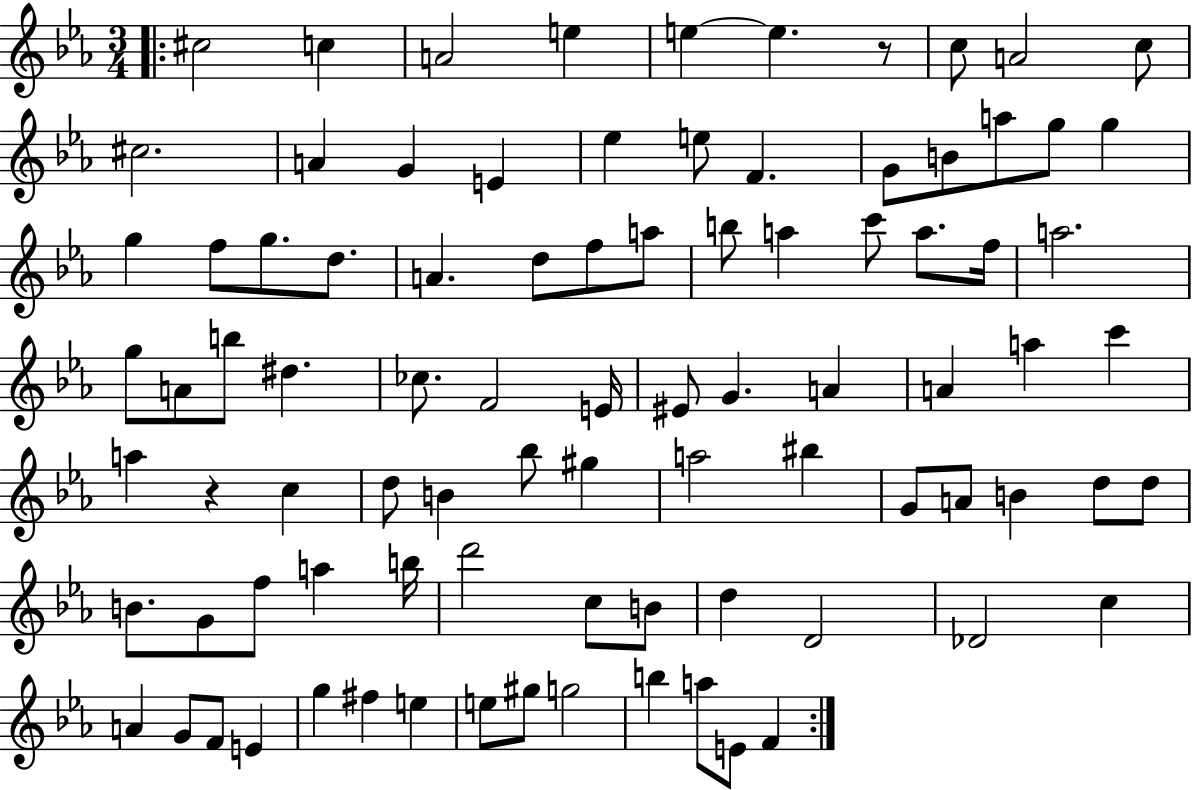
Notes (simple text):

C#5/h C5/q A4/h E5/q E5/q E5/q. R/e C5/e A4/h C5/e C#5/h. A4/q G4/q E4/q Eb5/q E5/e F4/q. G4/e B4/e A5/e G5/e G5/q G5/q F5/e G5/e. D5/e. A4/q. D5/e F5/e A5/e B5/e A5/q C6/e A5/e. F5/s A5/h. G5/e A4/e B5/e D#5/q. Cb5/e. F4/h E4/s E#4/e G4/q. A4/q A4/q A5/q C6/q A5/q R/q C5/q D5/e B4/q Bb5/e G#5/q A5/h B#5/q G4/e A4/e B4/q D5/e D5/e B4/e. G4/e F5/e A5/q B5/s D6/h C5/e B4/e D5/q D4/h Db4/h C5/q A4/q G4/e F4/e E4/q G5/q F#5/q E5/q E5/e G#5/e G5/h B5/q A5/e E4/e F4/q